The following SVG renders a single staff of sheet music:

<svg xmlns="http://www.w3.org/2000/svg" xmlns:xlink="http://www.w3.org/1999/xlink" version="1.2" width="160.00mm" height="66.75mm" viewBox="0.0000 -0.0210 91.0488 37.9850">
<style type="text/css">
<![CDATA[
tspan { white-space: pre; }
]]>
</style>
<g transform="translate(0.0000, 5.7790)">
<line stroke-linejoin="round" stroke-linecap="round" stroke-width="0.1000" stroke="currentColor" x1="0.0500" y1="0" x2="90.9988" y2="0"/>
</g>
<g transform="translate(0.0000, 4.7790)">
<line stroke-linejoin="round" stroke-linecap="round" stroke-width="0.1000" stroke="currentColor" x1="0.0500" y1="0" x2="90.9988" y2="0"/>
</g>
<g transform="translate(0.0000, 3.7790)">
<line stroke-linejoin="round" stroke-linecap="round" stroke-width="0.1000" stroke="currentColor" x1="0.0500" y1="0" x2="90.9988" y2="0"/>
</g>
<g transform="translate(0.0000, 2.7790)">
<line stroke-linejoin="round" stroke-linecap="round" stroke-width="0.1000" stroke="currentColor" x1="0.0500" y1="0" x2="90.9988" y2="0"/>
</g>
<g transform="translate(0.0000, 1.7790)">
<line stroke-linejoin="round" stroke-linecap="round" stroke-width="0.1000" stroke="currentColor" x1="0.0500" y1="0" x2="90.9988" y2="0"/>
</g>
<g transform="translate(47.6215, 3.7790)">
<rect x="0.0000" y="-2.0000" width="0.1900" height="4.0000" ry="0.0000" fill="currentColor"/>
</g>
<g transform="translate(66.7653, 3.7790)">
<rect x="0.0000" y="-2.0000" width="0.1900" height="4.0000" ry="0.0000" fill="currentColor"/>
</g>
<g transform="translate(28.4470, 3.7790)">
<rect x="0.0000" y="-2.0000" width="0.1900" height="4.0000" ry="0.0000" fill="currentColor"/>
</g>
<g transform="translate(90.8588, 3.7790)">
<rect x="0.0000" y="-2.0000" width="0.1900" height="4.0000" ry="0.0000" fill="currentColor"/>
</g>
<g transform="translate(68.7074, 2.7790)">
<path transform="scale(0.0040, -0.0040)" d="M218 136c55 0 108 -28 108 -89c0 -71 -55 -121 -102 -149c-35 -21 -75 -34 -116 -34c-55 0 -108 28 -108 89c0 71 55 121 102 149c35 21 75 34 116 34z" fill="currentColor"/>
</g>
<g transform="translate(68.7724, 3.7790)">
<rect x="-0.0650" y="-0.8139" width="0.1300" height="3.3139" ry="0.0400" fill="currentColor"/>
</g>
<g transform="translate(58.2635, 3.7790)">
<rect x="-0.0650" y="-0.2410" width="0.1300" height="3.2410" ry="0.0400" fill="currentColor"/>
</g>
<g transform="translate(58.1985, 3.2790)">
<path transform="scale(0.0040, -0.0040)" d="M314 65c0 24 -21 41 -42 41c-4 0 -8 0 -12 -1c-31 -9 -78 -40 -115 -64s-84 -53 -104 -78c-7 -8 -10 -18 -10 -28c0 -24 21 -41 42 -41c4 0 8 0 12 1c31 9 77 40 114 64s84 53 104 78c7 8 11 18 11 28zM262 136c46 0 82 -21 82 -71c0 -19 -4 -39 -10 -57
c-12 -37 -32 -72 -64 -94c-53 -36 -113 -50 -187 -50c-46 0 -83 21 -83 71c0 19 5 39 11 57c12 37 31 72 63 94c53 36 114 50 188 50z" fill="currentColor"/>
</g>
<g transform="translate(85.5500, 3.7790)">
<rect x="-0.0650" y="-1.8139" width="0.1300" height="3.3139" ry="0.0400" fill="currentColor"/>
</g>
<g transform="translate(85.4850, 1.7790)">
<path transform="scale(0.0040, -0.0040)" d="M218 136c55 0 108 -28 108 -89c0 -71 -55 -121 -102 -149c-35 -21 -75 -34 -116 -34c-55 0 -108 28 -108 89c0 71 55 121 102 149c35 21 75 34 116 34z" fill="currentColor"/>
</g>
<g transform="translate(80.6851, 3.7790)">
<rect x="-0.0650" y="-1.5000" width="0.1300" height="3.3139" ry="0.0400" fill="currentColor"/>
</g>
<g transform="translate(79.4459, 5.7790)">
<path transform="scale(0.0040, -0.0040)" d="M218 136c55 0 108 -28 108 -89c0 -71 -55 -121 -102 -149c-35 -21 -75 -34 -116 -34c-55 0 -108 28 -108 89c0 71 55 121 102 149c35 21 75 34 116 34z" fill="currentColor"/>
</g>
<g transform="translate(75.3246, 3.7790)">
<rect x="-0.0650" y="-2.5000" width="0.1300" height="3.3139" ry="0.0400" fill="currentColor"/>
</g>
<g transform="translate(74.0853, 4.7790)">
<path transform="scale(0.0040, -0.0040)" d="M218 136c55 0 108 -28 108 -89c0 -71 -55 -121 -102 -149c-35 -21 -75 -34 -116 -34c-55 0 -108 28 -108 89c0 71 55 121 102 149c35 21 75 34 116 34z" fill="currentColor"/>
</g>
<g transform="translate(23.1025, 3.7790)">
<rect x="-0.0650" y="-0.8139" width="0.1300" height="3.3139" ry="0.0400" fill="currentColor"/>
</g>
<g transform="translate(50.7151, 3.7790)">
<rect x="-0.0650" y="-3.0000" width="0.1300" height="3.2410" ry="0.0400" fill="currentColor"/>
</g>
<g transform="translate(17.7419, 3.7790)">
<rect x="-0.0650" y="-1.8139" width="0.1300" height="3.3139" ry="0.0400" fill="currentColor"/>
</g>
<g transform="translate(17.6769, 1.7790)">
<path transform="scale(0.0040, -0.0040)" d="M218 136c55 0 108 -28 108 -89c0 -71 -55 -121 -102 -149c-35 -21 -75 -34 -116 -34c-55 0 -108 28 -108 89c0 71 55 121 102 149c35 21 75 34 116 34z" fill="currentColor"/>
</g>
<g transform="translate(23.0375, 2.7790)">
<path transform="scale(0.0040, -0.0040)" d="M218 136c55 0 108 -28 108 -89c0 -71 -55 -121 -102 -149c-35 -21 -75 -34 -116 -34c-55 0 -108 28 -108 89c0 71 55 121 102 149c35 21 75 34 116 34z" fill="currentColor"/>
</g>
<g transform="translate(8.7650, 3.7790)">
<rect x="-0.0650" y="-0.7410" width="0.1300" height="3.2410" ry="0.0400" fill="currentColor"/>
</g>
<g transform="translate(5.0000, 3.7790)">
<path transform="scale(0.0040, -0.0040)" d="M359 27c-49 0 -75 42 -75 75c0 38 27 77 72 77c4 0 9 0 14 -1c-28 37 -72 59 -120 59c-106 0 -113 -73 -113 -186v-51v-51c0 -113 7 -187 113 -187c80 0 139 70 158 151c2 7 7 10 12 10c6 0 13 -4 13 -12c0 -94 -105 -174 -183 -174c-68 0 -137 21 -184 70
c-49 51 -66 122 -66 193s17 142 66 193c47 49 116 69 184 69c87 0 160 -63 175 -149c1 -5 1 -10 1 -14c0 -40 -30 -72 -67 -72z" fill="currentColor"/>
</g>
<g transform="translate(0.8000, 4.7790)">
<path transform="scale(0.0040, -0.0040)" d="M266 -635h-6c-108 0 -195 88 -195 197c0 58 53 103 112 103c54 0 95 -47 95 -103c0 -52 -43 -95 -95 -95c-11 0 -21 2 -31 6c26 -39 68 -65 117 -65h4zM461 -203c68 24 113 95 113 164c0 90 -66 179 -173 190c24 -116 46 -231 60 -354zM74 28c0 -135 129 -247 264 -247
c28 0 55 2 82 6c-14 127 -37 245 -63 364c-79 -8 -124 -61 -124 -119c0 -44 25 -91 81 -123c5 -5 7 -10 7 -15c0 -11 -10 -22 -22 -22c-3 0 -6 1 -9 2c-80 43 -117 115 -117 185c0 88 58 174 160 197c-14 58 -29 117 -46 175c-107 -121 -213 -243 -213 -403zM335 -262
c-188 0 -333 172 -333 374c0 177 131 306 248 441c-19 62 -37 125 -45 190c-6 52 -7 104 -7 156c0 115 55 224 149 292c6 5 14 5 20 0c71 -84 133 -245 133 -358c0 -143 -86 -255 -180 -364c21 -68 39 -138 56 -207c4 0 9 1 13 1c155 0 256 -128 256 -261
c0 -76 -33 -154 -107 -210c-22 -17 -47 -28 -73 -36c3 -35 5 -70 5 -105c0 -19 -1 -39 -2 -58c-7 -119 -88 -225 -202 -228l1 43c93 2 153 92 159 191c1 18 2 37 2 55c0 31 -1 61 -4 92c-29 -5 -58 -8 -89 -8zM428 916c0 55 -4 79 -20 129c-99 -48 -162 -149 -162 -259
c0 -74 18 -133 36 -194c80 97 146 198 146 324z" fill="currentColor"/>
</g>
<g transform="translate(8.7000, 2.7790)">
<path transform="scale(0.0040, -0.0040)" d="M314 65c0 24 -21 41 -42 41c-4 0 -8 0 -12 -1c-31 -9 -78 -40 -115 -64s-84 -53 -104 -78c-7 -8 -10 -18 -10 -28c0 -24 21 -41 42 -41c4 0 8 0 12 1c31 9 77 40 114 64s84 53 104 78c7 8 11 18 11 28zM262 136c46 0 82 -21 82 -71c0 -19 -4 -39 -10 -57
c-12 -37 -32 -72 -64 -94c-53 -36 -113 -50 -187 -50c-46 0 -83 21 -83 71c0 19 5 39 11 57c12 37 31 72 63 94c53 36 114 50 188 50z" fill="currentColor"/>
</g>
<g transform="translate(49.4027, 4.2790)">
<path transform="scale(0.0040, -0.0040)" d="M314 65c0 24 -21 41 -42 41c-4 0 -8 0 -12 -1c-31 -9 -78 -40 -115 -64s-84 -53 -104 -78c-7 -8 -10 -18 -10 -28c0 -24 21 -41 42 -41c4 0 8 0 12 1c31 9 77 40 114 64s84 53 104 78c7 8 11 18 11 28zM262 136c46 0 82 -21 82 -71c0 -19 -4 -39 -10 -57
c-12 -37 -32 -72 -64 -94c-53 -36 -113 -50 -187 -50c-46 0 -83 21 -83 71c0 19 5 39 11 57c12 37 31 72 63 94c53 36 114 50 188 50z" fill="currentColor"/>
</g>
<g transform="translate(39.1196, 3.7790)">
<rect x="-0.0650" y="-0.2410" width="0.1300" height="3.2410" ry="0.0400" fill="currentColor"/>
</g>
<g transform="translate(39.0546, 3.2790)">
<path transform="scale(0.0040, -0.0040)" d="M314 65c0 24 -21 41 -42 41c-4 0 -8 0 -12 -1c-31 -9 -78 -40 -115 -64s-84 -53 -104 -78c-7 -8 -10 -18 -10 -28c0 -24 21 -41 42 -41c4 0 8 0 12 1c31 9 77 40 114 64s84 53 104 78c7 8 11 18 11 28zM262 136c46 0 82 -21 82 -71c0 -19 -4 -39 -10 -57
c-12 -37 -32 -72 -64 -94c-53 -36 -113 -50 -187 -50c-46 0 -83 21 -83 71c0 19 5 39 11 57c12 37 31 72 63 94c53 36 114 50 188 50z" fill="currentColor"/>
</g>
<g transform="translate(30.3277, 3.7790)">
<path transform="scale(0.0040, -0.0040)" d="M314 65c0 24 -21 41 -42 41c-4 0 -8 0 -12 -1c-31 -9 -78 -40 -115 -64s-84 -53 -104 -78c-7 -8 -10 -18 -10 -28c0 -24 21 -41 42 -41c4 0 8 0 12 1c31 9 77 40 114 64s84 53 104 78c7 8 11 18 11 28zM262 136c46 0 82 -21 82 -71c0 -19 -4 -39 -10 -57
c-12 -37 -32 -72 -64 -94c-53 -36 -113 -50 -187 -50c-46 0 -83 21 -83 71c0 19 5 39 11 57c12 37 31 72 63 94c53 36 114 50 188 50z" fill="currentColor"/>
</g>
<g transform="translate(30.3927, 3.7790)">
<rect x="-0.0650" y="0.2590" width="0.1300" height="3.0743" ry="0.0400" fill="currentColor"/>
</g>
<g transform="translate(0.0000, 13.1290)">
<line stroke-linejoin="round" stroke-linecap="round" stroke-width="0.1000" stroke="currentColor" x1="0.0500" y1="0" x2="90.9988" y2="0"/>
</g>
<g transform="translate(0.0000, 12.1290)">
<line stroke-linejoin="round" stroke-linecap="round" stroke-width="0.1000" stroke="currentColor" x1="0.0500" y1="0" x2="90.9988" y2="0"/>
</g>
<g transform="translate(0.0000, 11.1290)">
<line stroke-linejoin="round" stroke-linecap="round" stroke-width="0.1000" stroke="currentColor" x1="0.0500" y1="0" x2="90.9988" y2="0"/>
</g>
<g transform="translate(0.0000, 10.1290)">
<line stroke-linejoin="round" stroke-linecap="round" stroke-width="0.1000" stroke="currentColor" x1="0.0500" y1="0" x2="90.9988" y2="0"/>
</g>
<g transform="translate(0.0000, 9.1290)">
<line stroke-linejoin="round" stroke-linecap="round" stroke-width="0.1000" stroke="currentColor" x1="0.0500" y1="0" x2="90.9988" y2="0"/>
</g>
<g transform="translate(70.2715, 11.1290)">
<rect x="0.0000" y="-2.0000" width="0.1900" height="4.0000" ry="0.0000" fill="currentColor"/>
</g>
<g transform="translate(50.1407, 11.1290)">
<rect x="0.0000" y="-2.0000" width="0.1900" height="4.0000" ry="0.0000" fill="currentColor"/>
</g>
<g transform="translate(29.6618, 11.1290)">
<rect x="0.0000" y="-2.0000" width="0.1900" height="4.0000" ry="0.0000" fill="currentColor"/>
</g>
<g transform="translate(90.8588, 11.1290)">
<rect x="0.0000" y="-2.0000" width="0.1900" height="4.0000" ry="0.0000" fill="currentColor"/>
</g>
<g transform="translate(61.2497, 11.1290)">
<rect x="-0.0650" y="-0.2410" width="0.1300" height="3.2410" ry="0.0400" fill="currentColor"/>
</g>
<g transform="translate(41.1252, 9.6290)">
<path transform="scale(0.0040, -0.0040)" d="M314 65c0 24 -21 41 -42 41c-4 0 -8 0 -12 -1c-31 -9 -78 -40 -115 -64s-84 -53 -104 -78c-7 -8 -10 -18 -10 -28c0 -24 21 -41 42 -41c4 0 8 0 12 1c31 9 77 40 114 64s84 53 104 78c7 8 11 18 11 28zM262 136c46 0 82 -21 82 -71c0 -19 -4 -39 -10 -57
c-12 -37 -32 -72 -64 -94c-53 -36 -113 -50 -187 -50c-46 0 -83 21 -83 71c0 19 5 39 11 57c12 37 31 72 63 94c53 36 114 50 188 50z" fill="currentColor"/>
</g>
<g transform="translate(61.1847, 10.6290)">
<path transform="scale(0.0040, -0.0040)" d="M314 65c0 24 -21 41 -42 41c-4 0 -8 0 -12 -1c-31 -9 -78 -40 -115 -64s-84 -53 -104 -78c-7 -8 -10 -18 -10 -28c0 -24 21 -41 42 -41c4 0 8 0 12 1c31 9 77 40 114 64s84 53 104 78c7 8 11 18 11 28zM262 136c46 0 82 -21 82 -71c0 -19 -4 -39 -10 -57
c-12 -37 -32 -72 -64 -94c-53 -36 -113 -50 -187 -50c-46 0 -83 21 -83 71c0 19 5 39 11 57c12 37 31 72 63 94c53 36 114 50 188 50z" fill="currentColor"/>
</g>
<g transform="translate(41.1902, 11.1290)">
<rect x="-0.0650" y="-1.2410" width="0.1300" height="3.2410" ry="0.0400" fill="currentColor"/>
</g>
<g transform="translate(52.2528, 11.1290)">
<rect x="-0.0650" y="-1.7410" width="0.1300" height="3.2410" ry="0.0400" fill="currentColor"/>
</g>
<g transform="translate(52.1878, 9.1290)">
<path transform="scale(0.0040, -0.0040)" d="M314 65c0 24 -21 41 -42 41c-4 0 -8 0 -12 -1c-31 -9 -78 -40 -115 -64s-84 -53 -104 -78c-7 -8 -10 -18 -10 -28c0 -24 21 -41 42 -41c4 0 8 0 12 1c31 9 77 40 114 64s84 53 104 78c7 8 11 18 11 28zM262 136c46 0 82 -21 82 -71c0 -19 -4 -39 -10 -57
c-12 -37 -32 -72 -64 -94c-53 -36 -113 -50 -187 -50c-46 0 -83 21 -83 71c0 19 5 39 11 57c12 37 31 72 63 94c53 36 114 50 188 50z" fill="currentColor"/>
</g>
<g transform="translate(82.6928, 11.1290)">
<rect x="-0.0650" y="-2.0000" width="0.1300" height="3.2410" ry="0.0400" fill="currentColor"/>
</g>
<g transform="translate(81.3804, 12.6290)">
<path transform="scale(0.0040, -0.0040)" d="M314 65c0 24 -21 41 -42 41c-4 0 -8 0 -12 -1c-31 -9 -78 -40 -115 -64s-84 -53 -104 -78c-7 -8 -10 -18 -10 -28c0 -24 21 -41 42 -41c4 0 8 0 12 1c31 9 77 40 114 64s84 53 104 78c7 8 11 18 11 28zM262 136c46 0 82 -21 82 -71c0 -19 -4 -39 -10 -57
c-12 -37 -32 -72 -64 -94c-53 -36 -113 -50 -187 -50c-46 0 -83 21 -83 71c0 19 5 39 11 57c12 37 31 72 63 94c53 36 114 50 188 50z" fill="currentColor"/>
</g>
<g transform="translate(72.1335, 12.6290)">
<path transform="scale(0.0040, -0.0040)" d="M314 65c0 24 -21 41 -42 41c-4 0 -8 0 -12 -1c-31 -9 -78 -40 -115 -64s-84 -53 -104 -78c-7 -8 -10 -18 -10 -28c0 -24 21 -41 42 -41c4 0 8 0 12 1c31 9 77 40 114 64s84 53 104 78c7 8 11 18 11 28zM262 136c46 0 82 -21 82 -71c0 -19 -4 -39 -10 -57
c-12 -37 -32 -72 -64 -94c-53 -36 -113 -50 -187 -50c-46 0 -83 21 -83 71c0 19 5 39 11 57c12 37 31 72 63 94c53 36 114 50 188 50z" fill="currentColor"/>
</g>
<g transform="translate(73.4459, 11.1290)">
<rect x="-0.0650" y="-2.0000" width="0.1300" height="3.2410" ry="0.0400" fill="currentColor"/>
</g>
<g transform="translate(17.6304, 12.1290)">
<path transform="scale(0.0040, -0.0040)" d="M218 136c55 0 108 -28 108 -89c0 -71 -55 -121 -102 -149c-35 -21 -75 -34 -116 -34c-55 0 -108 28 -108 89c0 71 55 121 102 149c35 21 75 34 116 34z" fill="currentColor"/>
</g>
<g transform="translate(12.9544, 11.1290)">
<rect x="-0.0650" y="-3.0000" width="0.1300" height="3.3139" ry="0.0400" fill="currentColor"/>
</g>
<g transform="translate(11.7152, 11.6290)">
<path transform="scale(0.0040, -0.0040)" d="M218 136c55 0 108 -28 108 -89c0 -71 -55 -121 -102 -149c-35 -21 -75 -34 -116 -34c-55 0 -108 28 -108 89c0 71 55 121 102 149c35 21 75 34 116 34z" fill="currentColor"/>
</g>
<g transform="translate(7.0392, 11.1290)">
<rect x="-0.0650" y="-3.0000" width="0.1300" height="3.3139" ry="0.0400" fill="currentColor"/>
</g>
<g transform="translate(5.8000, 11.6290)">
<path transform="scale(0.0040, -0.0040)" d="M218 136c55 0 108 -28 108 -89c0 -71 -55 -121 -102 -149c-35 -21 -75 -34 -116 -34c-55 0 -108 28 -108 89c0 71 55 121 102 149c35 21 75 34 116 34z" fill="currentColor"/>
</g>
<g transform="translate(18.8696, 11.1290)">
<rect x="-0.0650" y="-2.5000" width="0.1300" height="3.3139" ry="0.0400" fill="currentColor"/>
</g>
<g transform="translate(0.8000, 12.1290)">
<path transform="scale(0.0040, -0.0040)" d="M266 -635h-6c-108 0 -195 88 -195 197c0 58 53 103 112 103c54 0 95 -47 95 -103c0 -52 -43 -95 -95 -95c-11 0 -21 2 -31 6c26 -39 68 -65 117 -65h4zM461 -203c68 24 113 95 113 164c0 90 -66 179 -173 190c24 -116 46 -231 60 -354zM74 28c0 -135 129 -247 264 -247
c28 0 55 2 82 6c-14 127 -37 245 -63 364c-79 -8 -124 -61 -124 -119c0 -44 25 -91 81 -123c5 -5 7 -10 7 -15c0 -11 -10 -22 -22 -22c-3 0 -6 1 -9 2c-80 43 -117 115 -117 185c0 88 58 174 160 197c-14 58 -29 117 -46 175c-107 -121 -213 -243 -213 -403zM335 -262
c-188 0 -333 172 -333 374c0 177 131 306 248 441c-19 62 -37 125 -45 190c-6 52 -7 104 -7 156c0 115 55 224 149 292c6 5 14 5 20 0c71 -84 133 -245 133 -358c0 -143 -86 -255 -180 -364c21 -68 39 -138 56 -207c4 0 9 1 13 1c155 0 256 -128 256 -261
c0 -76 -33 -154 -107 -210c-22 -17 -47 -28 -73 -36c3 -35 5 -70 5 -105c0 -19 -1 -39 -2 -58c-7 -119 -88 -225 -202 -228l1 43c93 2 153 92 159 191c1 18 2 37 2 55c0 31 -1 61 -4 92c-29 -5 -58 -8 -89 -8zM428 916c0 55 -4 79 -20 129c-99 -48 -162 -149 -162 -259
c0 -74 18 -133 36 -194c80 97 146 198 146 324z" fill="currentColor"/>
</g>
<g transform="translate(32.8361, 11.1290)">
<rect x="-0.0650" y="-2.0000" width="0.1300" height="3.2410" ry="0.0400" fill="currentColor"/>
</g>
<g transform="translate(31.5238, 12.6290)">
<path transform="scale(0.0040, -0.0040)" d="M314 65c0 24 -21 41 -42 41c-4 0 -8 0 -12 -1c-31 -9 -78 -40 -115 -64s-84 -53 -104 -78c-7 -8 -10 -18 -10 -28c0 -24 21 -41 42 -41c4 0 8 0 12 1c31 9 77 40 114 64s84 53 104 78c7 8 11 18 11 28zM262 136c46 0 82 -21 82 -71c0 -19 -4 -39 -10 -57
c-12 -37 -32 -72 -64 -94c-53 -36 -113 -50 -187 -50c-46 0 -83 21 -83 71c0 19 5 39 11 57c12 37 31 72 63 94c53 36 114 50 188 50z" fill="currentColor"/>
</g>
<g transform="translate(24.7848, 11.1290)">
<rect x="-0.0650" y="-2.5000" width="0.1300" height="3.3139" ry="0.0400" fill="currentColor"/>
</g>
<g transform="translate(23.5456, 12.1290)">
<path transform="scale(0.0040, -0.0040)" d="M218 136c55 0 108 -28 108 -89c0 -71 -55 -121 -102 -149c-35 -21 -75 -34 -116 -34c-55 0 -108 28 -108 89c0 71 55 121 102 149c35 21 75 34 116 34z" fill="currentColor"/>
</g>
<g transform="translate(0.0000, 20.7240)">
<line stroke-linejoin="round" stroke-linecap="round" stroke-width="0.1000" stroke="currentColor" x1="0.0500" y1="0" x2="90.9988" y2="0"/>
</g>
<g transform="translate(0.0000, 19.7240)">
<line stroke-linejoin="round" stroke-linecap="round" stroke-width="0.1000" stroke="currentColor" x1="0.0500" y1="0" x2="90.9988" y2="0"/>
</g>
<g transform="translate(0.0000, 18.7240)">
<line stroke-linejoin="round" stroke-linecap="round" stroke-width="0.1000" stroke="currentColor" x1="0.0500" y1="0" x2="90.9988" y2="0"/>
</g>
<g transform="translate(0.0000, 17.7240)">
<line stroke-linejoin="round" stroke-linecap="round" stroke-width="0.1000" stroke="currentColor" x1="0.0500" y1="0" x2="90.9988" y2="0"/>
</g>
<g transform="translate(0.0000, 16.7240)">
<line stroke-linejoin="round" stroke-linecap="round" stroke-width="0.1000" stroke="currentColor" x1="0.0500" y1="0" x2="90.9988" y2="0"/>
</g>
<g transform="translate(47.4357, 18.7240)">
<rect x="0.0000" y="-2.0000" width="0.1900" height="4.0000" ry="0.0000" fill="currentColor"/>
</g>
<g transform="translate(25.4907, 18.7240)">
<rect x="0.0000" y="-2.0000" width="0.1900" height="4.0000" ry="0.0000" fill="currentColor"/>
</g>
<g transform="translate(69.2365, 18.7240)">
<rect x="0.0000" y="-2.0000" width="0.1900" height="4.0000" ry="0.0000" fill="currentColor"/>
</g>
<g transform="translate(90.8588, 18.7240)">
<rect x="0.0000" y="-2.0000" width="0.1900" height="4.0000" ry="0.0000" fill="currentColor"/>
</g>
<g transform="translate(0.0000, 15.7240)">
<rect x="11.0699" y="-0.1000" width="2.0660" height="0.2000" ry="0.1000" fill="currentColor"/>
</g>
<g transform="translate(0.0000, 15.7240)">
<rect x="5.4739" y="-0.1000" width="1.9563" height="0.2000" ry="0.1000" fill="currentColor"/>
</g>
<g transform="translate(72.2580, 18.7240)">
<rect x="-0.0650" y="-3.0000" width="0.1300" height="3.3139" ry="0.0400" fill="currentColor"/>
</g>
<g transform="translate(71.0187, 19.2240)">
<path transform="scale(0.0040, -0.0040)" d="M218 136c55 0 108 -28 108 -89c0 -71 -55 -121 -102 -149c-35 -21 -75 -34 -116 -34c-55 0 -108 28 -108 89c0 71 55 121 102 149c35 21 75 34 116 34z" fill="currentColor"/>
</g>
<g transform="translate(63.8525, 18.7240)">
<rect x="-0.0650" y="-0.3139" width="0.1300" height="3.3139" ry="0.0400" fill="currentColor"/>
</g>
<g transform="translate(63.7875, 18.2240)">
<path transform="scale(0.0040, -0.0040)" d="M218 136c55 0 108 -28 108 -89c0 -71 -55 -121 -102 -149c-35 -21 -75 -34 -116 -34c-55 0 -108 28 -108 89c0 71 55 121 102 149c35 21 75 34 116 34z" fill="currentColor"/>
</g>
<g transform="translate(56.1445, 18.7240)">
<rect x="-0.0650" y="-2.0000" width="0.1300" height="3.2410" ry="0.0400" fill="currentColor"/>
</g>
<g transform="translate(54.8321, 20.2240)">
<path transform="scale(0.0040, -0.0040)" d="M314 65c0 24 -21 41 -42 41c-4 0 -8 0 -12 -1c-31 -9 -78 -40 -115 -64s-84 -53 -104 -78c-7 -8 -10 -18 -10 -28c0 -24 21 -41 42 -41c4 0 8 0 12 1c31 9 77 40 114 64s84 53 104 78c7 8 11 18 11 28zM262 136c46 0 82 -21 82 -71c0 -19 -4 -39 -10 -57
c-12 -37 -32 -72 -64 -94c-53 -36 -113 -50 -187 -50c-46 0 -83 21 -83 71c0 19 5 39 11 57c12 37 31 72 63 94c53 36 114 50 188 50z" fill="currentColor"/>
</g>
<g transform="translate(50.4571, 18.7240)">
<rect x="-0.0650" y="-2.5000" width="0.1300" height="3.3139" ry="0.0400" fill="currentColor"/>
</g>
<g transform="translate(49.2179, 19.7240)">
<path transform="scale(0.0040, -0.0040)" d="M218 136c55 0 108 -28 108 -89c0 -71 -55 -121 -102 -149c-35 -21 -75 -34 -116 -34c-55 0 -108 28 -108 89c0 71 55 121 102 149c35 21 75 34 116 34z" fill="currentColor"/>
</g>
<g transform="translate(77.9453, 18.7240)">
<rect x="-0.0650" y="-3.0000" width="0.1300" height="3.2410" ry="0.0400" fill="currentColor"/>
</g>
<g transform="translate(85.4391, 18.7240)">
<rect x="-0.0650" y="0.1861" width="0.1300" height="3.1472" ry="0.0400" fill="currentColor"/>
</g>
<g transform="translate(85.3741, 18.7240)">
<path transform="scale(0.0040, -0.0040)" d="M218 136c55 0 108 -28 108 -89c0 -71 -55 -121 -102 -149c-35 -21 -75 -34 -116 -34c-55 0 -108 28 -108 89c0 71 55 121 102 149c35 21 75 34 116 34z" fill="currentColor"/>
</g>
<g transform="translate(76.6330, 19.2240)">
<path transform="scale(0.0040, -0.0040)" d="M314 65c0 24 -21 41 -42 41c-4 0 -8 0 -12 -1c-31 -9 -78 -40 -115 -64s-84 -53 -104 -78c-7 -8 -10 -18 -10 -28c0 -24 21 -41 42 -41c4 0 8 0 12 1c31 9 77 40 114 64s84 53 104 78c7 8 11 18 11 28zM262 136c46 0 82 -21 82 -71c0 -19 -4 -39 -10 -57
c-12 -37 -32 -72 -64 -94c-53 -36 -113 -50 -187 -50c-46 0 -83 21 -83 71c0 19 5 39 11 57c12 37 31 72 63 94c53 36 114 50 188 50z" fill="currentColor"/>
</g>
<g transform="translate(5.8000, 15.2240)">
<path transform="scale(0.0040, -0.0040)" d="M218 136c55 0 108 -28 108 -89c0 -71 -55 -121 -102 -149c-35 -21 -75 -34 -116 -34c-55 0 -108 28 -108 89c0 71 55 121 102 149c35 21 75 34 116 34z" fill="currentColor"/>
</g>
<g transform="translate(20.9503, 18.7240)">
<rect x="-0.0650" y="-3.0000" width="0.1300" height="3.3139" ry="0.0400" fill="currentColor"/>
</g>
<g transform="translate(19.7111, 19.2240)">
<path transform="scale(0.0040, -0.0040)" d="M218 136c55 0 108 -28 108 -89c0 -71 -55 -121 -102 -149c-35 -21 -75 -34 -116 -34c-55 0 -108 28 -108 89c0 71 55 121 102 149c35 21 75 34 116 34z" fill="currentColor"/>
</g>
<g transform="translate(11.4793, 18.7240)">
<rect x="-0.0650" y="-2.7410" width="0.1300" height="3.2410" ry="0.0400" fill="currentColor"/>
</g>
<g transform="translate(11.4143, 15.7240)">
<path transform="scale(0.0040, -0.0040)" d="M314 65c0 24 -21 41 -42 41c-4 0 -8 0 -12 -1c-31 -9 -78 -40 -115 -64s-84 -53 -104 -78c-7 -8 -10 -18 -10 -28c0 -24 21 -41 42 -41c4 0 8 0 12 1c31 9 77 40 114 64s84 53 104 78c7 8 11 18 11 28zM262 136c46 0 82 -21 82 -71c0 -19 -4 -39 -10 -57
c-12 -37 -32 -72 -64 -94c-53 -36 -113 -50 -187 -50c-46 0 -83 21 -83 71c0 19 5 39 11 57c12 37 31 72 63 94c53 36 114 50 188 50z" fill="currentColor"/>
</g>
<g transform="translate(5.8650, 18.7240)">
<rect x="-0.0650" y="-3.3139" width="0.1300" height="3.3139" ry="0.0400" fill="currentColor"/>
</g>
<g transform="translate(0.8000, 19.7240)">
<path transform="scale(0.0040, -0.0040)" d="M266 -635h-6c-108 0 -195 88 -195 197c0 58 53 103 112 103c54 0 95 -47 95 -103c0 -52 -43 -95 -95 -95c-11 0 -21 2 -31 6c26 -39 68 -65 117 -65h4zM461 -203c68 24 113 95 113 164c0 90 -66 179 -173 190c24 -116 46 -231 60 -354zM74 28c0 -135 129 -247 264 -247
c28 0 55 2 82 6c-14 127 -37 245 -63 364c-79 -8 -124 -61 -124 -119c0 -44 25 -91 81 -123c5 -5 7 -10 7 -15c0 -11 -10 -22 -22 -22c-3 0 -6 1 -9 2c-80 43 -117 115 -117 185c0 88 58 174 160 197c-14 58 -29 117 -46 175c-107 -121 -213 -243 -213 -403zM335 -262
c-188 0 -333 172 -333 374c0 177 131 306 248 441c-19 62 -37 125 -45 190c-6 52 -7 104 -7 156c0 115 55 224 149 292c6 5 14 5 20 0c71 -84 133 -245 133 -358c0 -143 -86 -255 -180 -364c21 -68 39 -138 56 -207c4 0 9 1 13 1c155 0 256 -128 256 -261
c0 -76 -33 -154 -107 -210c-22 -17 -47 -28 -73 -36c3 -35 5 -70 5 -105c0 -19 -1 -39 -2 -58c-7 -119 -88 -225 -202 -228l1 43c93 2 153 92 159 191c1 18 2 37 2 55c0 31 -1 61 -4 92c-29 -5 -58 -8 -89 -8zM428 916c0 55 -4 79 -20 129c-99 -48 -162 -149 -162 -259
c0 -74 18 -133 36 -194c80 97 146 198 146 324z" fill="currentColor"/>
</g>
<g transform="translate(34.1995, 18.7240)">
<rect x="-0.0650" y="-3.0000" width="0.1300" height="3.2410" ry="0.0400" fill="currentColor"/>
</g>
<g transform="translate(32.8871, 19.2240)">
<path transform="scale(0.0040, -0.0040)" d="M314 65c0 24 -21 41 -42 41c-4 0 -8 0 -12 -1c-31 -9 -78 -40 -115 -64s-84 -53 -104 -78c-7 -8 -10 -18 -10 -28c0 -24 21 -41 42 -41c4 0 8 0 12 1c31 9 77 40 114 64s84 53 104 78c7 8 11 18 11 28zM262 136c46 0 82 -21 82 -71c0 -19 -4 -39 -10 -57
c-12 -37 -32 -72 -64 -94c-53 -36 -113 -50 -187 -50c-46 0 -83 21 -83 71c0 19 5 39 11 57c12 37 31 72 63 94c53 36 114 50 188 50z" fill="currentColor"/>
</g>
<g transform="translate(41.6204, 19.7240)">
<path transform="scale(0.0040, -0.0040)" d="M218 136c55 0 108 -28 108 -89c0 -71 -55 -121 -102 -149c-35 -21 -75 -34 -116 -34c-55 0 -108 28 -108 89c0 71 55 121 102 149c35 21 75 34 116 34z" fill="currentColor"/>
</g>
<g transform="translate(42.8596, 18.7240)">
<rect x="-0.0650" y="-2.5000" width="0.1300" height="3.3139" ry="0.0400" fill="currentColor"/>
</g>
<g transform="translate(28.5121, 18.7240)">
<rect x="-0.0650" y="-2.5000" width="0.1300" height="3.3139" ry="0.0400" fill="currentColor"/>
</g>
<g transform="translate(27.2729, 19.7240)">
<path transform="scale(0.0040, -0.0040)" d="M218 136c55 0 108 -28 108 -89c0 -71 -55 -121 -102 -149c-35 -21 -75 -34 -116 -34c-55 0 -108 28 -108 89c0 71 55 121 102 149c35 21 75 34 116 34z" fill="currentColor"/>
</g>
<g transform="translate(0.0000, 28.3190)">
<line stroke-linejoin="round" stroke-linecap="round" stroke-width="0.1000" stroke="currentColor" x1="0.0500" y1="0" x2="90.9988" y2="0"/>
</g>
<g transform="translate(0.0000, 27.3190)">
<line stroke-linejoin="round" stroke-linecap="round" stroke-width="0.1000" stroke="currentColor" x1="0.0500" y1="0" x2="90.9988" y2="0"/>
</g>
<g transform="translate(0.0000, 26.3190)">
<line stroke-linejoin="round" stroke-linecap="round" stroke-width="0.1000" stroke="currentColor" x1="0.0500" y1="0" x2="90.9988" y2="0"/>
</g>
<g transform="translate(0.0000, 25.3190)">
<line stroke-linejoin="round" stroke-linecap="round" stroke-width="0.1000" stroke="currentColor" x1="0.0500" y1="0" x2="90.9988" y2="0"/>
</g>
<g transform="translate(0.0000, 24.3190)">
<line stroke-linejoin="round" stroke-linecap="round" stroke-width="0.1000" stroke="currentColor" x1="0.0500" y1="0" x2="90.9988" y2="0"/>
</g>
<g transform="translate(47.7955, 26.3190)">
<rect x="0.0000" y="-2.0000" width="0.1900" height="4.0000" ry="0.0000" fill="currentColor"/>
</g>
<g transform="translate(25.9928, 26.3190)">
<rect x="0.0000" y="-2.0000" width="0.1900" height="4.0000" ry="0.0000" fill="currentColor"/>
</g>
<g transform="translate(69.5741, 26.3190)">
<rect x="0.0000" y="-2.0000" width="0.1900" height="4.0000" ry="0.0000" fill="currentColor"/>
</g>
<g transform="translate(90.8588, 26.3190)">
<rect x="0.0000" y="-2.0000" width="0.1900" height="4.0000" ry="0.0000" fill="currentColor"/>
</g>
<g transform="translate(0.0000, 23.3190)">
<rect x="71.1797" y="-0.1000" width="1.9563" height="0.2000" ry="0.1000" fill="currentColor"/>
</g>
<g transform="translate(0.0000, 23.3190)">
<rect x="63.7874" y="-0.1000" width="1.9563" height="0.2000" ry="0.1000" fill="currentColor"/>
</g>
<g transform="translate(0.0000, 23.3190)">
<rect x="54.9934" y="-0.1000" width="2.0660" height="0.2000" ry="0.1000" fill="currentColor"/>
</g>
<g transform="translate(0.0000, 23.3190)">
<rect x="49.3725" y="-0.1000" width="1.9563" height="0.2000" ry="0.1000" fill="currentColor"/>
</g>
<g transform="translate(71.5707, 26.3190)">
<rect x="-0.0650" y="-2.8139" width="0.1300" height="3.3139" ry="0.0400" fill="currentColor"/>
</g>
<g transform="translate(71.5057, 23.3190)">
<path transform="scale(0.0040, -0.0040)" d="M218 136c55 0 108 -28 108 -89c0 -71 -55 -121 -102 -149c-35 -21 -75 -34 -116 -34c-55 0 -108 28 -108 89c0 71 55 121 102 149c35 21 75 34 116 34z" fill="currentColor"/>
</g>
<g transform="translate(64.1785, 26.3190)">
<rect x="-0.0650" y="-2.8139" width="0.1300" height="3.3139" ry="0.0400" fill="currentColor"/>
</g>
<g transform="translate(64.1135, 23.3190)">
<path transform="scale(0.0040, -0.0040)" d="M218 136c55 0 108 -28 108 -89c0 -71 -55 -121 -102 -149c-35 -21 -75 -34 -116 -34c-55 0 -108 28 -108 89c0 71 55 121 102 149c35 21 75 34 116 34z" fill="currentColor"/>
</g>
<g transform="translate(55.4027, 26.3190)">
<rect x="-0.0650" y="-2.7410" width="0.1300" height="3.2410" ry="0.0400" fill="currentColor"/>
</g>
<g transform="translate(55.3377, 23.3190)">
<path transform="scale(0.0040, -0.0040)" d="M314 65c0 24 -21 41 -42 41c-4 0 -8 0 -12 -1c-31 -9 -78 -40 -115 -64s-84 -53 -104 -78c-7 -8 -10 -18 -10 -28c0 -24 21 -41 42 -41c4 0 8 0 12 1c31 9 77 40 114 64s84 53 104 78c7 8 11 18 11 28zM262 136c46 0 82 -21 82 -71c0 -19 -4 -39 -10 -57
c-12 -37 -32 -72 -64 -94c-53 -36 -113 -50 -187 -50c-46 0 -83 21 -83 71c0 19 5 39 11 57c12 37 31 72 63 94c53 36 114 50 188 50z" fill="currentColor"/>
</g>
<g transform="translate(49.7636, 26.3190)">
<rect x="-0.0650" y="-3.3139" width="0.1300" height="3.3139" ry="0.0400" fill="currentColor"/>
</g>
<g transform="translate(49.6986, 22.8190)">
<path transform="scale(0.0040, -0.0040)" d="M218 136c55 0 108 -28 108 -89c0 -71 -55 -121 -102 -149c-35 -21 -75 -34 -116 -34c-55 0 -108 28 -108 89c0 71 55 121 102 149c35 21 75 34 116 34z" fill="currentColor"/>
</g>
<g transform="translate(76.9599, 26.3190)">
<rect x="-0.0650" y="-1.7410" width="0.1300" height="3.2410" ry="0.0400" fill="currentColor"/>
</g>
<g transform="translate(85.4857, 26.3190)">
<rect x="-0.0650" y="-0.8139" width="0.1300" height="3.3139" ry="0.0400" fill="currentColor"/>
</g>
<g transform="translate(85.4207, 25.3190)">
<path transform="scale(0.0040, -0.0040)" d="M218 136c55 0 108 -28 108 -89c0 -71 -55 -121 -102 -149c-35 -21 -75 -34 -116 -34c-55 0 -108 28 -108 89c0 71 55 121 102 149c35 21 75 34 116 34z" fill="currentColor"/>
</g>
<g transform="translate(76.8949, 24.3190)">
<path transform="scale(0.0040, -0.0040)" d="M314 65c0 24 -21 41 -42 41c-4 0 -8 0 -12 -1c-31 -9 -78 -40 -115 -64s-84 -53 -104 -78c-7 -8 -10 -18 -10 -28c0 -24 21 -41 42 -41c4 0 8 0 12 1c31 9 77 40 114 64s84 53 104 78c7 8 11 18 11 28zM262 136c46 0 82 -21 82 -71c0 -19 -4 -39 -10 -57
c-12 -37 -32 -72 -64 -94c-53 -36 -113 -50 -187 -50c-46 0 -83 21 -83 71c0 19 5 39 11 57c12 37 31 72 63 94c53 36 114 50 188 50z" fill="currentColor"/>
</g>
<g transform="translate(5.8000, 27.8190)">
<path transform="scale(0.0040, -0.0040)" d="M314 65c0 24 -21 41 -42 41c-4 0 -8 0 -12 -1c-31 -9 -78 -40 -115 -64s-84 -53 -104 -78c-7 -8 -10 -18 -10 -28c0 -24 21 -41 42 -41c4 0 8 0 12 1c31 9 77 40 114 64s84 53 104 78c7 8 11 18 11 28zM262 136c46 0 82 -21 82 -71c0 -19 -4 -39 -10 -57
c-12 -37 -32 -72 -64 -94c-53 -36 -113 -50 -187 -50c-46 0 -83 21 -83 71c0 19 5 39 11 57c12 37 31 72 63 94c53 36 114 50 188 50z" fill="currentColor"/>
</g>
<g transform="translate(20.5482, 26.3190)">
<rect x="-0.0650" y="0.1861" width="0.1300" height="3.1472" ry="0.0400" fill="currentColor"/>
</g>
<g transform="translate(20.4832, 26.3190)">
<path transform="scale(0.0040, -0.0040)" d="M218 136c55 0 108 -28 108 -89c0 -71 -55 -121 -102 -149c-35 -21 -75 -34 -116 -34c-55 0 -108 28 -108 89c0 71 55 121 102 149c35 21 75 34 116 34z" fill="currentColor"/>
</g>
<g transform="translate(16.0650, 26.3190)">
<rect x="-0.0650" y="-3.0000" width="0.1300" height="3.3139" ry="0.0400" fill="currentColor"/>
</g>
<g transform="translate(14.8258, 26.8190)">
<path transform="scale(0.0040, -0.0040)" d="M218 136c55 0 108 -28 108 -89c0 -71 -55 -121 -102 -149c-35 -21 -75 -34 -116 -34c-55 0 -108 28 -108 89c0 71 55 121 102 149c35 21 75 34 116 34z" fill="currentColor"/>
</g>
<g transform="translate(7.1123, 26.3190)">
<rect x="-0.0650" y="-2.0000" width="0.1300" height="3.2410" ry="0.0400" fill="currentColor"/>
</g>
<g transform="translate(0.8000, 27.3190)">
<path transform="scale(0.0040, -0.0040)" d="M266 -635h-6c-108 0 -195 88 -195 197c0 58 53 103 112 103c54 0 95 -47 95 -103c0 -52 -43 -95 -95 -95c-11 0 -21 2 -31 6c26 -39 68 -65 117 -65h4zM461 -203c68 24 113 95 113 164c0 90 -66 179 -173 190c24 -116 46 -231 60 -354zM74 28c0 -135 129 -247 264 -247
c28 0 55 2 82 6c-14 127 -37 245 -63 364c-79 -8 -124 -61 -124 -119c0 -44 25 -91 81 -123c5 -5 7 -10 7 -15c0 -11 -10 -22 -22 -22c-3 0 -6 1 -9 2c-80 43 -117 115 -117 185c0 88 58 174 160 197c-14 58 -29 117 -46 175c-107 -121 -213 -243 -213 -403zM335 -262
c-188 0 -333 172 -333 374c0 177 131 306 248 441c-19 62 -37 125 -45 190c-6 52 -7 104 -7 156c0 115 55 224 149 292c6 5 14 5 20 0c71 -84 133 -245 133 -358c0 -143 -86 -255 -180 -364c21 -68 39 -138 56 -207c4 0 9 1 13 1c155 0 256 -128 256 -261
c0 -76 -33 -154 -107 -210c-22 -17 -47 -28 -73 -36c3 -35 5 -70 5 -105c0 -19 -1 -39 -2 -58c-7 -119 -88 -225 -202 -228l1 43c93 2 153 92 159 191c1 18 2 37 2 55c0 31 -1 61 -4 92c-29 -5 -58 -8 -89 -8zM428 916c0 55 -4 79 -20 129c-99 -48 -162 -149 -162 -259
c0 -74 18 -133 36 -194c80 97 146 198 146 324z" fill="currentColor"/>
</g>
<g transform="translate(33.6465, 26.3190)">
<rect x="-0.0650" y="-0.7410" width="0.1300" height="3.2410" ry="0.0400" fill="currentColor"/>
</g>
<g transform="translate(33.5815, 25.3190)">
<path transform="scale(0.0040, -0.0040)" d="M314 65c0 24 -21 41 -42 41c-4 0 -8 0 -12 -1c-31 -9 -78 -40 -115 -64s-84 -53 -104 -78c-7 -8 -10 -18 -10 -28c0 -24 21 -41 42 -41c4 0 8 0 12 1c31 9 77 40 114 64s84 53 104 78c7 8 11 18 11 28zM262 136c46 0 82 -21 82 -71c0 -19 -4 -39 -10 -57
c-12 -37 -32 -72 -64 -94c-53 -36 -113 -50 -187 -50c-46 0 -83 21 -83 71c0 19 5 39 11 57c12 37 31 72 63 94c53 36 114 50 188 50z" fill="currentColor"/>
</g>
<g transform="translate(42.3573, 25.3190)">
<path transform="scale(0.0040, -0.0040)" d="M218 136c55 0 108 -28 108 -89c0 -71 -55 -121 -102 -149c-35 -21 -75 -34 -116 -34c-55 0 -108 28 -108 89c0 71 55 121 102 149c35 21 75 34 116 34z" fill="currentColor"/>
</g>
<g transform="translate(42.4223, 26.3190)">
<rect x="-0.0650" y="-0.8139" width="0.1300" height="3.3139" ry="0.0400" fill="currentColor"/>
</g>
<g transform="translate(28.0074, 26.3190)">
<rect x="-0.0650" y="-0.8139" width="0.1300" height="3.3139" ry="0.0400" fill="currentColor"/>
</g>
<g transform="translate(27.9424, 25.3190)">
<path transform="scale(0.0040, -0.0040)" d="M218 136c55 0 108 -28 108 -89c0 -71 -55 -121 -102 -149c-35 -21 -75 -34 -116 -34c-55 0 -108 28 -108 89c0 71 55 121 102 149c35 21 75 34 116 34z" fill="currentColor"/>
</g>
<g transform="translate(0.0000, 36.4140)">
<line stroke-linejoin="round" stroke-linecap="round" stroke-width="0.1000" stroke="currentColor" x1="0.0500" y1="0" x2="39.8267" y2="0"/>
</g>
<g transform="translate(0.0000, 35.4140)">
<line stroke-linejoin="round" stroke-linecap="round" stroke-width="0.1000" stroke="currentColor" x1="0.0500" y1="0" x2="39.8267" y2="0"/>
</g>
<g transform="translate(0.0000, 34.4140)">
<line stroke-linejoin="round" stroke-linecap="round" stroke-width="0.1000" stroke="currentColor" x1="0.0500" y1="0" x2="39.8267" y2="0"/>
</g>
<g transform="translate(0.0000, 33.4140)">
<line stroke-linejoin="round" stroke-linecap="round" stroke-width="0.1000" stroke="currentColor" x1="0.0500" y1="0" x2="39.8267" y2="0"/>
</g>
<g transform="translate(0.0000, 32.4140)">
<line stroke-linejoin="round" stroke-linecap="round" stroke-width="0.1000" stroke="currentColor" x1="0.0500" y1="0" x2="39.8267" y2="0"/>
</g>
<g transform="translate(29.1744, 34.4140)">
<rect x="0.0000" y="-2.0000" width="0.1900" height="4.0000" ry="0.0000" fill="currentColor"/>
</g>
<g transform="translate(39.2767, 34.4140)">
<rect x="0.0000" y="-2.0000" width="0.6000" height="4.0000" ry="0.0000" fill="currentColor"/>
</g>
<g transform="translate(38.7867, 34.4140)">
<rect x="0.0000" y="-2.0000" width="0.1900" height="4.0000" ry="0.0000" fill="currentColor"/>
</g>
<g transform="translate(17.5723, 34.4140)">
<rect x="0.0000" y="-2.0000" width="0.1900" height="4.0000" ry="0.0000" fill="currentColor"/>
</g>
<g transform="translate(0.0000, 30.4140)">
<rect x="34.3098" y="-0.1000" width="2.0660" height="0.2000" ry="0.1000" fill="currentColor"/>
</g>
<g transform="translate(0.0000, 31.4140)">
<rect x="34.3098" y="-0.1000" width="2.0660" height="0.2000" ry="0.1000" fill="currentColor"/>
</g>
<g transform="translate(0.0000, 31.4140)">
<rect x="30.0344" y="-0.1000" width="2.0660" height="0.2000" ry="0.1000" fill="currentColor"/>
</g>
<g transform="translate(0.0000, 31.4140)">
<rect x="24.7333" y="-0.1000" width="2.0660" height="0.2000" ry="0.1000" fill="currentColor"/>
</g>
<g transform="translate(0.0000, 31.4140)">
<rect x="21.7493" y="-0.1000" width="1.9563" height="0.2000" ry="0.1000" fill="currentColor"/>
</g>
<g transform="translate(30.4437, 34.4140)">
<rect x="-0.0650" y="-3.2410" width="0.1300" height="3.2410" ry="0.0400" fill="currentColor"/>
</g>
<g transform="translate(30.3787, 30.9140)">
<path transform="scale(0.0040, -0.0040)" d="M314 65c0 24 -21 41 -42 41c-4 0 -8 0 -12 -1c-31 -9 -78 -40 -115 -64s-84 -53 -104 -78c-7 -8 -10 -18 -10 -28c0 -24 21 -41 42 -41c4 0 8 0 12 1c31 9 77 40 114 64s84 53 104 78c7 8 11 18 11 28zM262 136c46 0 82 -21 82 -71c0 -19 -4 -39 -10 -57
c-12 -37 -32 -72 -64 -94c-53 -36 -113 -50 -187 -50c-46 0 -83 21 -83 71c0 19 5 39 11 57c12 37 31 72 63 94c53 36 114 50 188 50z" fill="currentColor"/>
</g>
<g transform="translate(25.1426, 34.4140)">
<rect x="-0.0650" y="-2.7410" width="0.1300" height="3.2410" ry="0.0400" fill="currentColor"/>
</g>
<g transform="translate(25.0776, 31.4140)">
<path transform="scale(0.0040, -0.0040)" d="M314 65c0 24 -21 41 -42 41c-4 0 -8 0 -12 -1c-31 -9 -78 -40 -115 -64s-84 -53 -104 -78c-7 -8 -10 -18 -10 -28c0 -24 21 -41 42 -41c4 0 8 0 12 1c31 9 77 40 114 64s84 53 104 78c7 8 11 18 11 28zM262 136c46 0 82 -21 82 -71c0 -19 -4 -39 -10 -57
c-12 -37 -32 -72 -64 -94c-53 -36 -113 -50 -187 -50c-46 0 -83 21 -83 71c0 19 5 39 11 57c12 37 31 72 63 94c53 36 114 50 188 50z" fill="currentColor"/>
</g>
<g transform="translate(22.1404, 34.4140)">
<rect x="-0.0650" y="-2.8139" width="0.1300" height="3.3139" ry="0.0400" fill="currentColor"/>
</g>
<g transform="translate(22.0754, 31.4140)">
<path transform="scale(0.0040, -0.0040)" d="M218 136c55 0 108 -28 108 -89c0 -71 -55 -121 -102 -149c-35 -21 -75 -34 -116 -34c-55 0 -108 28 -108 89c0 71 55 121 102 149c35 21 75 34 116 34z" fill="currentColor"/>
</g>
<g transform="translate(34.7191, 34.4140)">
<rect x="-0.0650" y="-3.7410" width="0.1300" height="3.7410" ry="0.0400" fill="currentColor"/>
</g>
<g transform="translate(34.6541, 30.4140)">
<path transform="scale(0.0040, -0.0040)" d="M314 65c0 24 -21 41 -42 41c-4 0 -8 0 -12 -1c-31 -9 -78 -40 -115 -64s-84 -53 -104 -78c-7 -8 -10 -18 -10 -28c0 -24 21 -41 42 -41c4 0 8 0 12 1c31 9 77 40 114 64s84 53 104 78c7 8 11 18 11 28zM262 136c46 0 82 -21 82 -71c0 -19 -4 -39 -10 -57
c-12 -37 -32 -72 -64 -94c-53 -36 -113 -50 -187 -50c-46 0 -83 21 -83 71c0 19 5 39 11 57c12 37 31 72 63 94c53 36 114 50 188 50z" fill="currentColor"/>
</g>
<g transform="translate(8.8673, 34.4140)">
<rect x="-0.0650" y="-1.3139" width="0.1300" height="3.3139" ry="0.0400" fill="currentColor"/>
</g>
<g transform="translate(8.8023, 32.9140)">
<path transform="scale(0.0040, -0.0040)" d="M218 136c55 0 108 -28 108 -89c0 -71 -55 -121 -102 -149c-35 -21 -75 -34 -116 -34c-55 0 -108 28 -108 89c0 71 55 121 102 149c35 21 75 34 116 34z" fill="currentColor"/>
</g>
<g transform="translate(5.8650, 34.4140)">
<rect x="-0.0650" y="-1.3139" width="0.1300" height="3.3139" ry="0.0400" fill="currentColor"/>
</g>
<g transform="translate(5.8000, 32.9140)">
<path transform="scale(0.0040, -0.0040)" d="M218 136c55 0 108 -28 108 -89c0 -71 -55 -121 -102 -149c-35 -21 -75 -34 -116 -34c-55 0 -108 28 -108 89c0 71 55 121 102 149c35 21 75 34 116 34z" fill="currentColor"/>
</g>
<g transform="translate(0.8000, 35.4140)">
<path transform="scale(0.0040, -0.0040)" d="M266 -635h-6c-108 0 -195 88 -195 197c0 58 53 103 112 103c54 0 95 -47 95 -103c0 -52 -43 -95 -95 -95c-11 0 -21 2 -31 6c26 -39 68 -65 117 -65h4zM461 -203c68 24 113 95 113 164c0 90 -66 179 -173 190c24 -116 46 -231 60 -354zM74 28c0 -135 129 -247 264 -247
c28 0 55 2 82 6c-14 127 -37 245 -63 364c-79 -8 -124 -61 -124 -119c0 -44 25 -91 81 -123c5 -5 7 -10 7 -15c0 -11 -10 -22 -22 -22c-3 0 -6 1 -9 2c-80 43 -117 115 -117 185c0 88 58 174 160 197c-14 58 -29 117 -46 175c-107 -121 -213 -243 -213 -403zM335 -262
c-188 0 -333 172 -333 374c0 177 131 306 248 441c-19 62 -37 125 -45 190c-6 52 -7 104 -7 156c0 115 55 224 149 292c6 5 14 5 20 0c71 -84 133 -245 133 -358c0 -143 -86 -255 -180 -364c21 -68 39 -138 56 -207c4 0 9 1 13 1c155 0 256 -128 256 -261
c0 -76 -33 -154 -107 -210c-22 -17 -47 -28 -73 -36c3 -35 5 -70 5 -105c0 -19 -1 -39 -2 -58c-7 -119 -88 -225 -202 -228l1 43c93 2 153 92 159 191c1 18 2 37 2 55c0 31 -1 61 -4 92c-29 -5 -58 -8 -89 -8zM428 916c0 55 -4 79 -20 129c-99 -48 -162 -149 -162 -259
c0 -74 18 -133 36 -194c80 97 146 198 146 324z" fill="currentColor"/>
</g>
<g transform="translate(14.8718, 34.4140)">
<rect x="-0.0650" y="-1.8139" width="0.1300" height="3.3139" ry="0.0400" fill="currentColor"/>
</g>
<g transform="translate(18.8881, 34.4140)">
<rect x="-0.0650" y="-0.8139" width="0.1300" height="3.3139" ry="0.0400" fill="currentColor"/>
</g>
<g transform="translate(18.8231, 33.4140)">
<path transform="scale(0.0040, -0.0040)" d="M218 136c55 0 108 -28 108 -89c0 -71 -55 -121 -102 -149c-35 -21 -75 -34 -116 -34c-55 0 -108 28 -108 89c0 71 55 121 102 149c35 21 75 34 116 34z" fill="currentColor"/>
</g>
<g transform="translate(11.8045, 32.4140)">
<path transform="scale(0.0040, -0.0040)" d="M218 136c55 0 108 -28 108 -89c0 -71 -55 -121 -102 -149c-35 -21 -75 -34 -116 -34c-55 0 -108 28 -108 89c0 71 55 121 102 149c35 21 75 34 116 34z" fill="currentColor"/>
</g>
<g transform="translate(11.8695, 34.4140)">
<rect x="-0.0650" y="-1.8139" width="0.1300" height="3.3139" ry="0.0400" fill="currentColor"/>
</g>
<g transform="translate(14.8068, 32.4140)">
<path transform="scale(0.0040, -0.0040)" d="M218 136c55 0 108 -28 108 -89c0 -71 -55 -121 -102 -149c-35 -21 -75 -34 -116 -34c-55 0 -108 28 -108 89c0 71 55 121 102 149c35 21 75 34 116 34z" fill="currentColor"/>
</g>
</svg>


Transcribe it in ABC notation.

X:1
T:
M:C
L:1/8
K:C
d4 f2 d2 | B4 c4 | A4 c4 | d2 G2 E2 f2 |
A2 A2 G2 G2 | F4 e4 | f4 c4 | F4 F4 |
b2 a4 A2 | G2 A4 G2 | G2 F4 c2 | A2 A4 B2 |
F4 A2 B2 | d2 d4 d2 | b2 a4 a2 | a2 f4 d2 |
e2 e2 f2 f2 | d2 a2 a4 | b4 c'4 |]